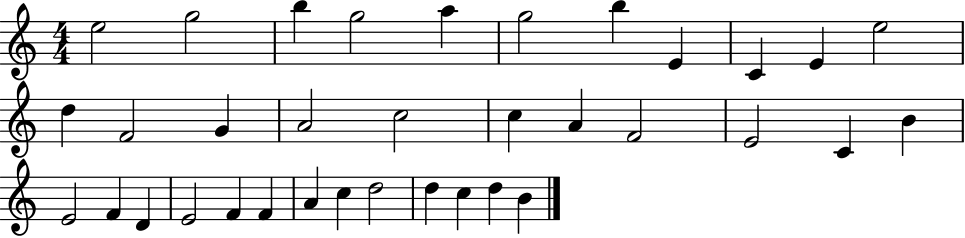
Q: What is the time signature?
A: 4/4